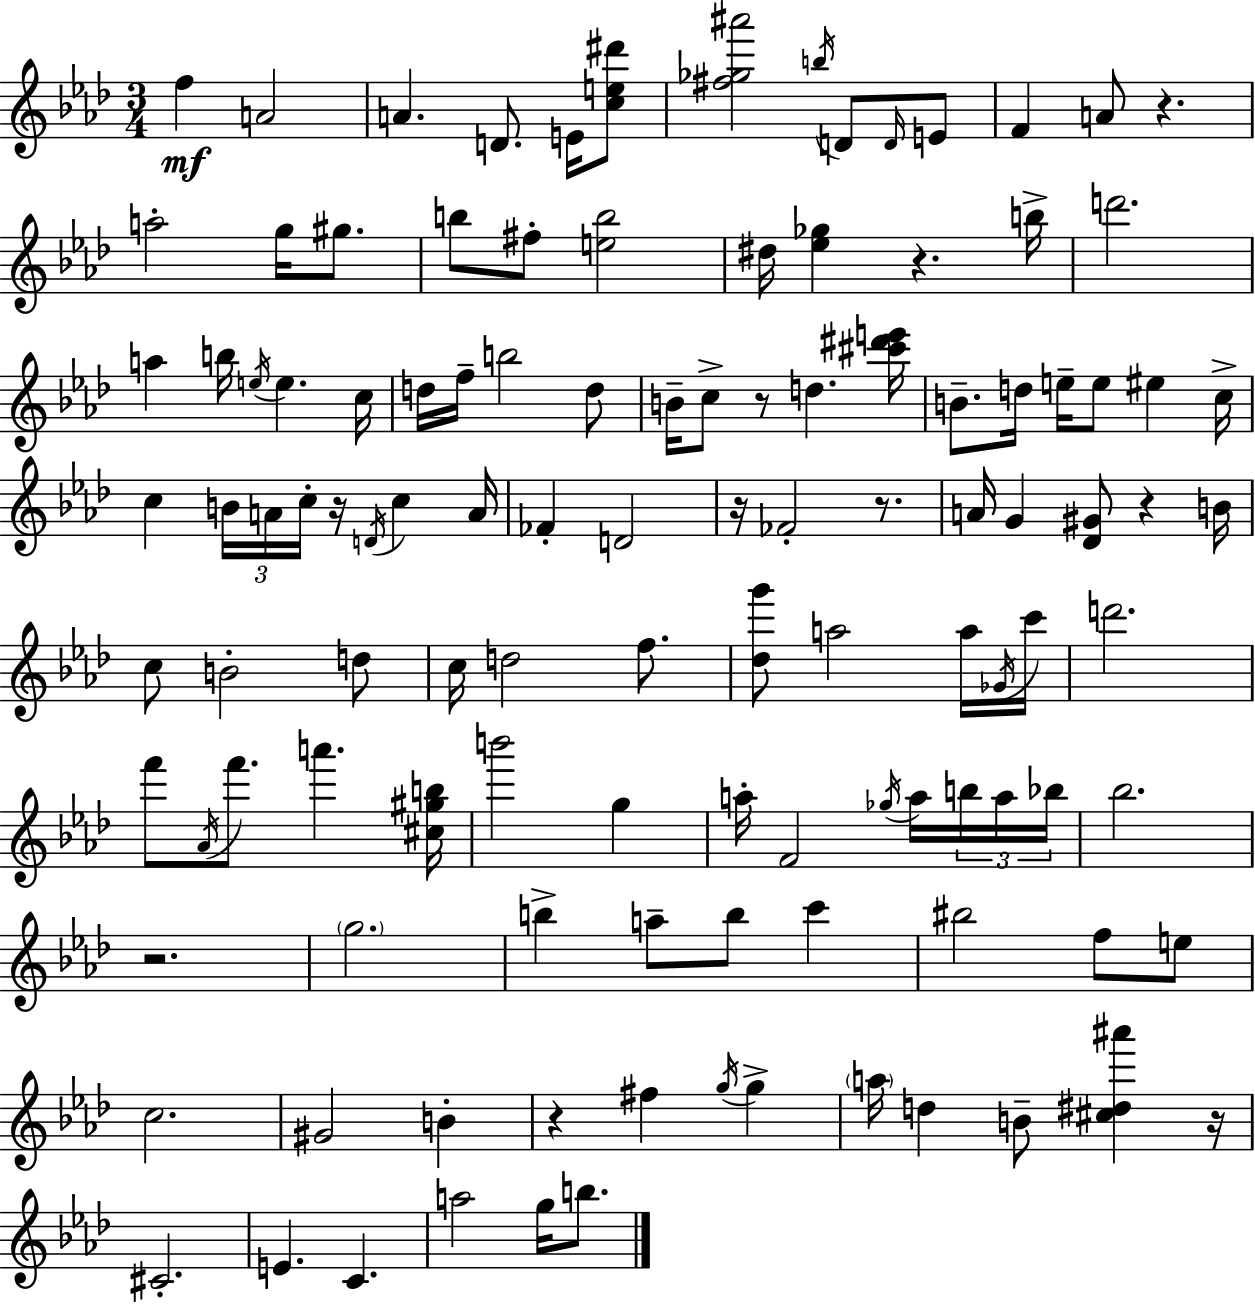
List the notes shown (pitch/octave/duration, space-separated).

F5/q A4/h A4/q. D4/e. E4/s [C5,E5,D#6]/e [F#5,Gb5,A#6]/h {B5/s} D4/e {D4/s} E4/e F4/q A4/e R/q. A5/h G5/s G#5/e. B5/e F#5/e [E5,B5]/h D#5/s [Eb5,Gb5]/q R/q. B5/s D6/h. A5/q B5/s {E5/s} E5/q. C5/s D5/s F5/s B5/h D5/e B4/s C5/e R/e D5/q. [C#6,D#6,E6]/s B4/e. D5/s E5/s E5/e E#5/q C5/s C5/q 3(B4/s A4/s C5/s) R/s {D4/s} C5/q A4/s Fb4/q D4/h R/s Fb4/h R/e. A4/s G4/q [Db4,G#4]/e R/q B4/s C5/e B4/h D5/e C5/s D5/h F5/e. [Db5,G6]/e A5/h A5/s {Gb4/s} C6/s D6/h. F6/e {Ab4/s} F6/e. A6/q. [C#5,G#5,B5]/s B6/h G5/q A5/s F4/h {Gb5/s} A5/s 3(B5/s A5/s Bb5/s) Bb5/h. R/h. G5/h. B5/q A5/e B5/e C6/q B#5/h F5/e E5/e C5/h. G#4/h B4/q R/q F#5/q {G5/s} G5/q A5/s D5/q B4/e [C#5,D#5,A#6]/q R/s C#4/h. E4/q. C4/q. A5/h G5/s B5/e.